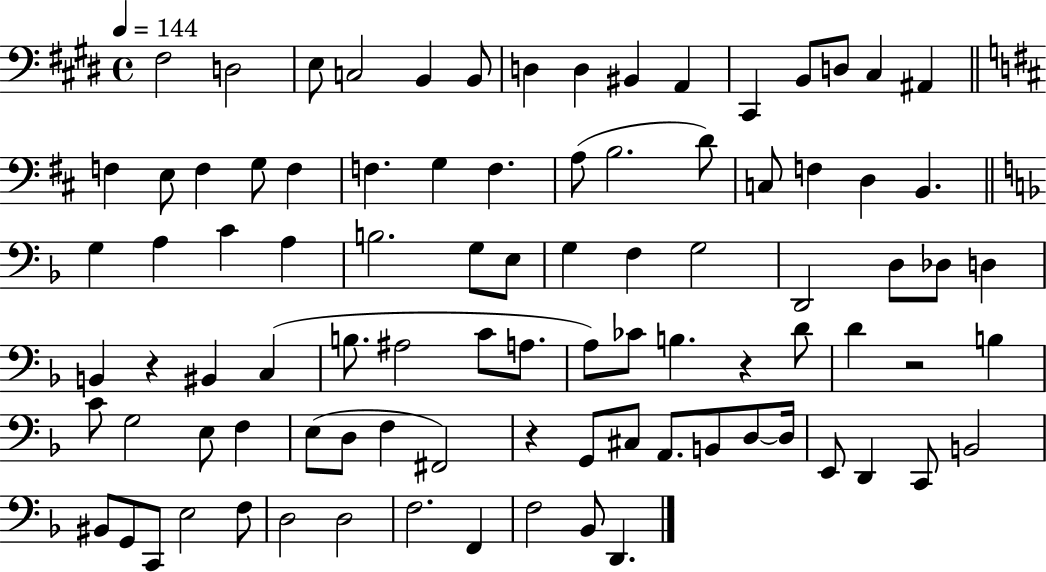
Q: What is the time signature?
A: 4/4